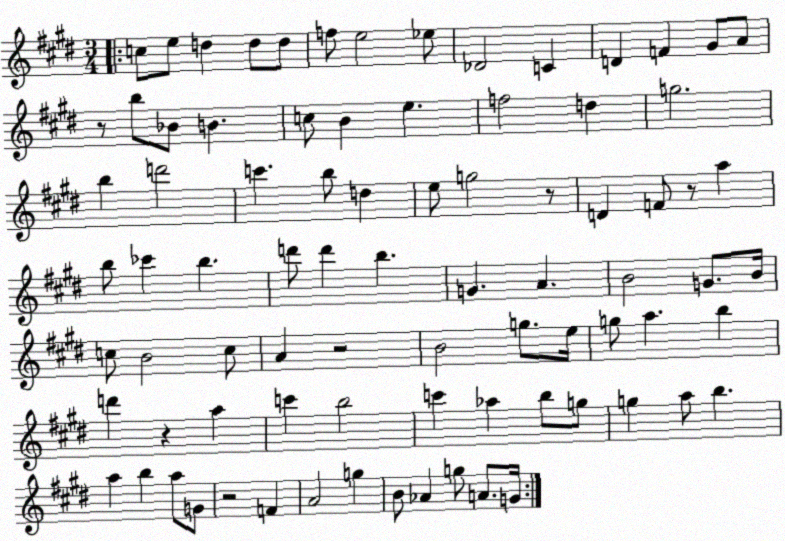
X:1
T:
M:3/4
L:1/8
K:E
|: =c e =d2 =d =d | =f e4 _e | _D4 =C2 | =D2 =F2 G A |
z b _B =B3 | =c B2 e3 | =f4 =d2 | =g6 |
b2 =d'4 | =c'3 b =d2 | e =g4 z | =D2 =F z a2 |
b _c'2 b3 | =d' =d'2 b3 | =G3 A3 | B4 =G3/2 B/2 |
=c B4 =c | A2 z4 | B4 =g3/2 e/2 | =g a3 b2 |
=d'2 z2 a2 | =c'2 b4 | =c'2 _a2 b =g | =g2 a b3 |
a2 b2 a =G | z4 =F2 | A4 =g2 | B _A2 =g =A3/2 =G/2 :|